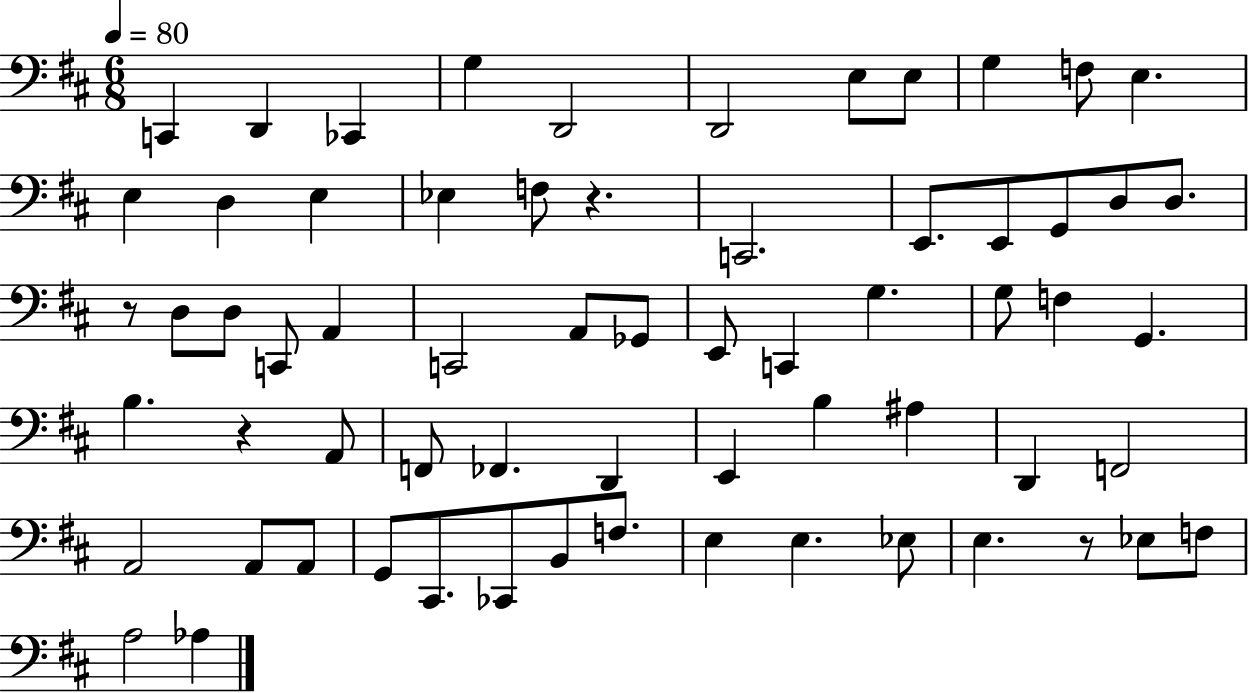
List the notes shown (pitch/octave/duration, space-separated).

C2/q D2/q Cb2/q G3/q D2/h D2/h E3/e E3/e G3/q F3/e E3/q. E3/q D3/q E3/q Eb3/q F3/e R/q. C2/h. E2/e. E2/e G2/e D3/e D3/e. R/e D3/e D3/e C2/e A2/q C2/h A2/e Gb2/e E2/e C2/q G3/q. G3/e F3/q G2/q. B3/q. R/q A2/e F2/e Fb2/q. D2/q E2/q B3/q A#3/q D2/q F2/h A2/h A2/e A2/e G2/e C#2/e. Cb2/e B2/e F3/e. E3/q E3/q. Eb3/e E3/q. R/e Eb3/e F3/e A3/h Ab3/q